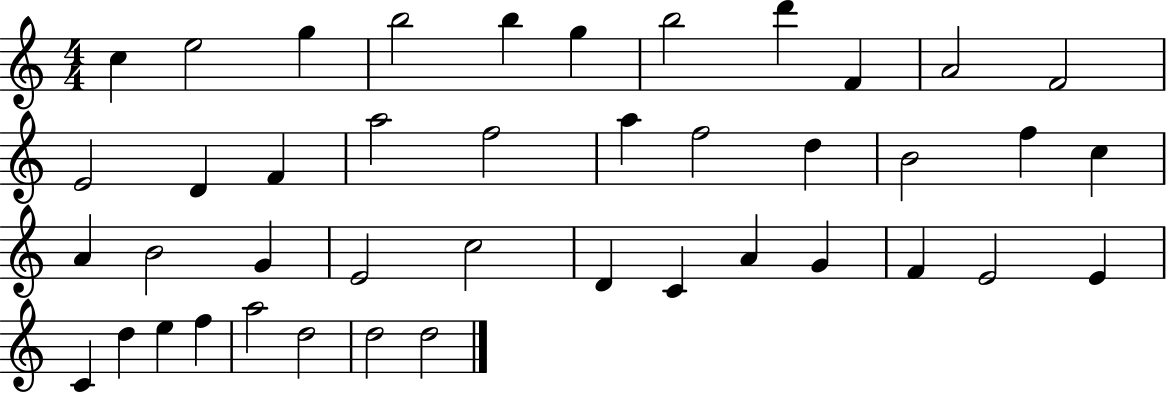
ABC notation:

X:1
T:
M:4/4
L:1/8
K:C
c2 e4 g2 | b4 b2 g2 | b4 d'2 F2 | A4 F4 |
E4 D2 F2 | a4 f4 | a2 f4 d2 | B4 f2 c2 |
A2 B4 G2 | E4 c4 | D2 C2 A2 G2 | F2 E4 E2 |
C2 d2 e2 f2 | a4 d4 | d4 d4 |]